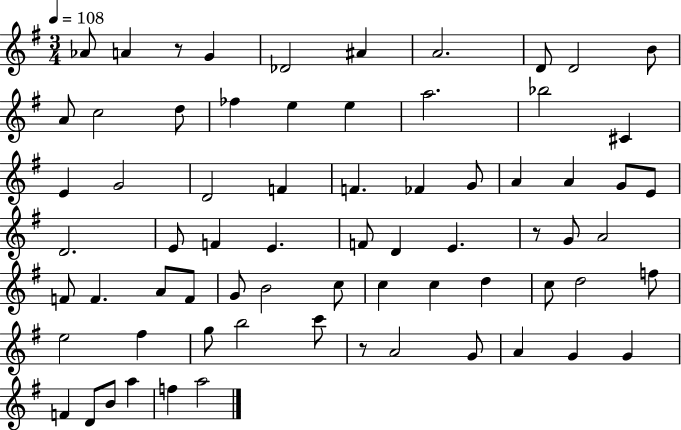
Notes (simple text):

Ab4/e A4/q R/e G4/q Db4/h A#4/q A4/h. D4/e D4/h B4/e A4/e C5/h D5/e Fb5/q E5/q E5/q A5/h. Bb5/h C#4/q E4/q G4/h D4/h F4/q F4/q. Fb4/q G4/e A4/q A4/q G4/e E4/e D4/h. E4/e F4/q E4/q. F4/e D4/q E4/q. R/e G4/e A4/h F4/e F4/q. A4/e F4/e G4/e B4/h C5/e C5/q C5/q D5/q C5/e D5/h F5/e E5/h F#5/q G5/e B5/h C6/e R/e A4/h G4/e A4/q G4/q G4/q F4/q D4/e B4/e A5/q F5/q A5/h